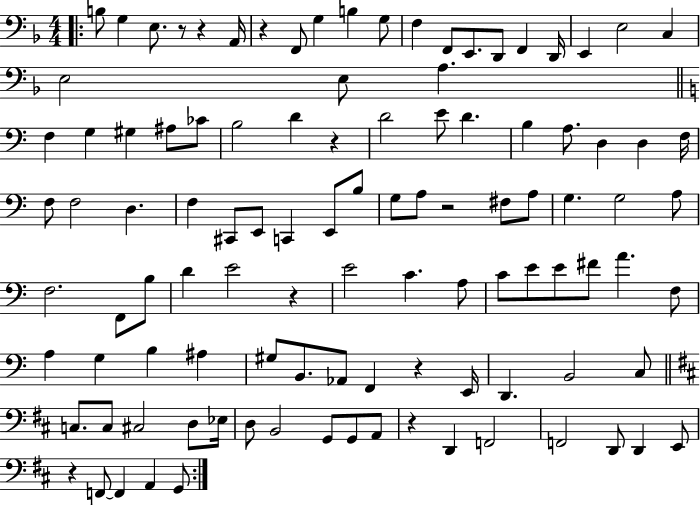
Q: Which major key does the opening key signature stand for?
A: F major